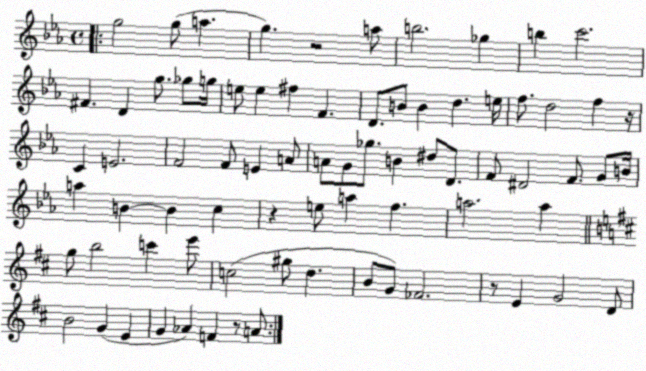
X:1
T:
M:C
L:1/8
K:Eb
|: g4 (g =a3 | g3) z4 =a | =b6 _g2 | =b2 c'6 |
^F3 D2 g3/2 _g =g/2 | =e =e2 ^f2 =F3 | D3/2 =B =B2 d3 =e/2 | f3/2 d4 f2 z/2 |
C2 =E6 | F4 F =E2 =A | =A G _g3/2 =B2 ^d =D3/2 | F ^D4 F3/2 G =B/2 |
=a2 =B2- =B2 c2 | z2 =e =a2 f3 | =a6 =a2 ||
K:Bm
g b4 =c'2 e' | (=c4 ^g d3 | B G) _F6 | z E2 G4 D |
B4 (G2 E2 | G2 _A2) =F2 z =A :|